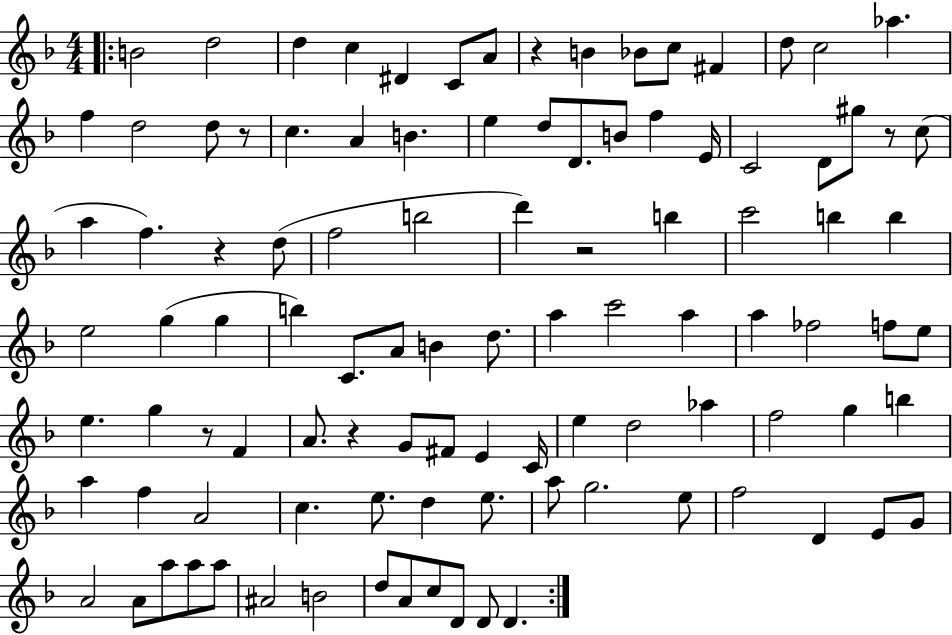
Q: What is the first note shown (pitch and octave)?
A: B4